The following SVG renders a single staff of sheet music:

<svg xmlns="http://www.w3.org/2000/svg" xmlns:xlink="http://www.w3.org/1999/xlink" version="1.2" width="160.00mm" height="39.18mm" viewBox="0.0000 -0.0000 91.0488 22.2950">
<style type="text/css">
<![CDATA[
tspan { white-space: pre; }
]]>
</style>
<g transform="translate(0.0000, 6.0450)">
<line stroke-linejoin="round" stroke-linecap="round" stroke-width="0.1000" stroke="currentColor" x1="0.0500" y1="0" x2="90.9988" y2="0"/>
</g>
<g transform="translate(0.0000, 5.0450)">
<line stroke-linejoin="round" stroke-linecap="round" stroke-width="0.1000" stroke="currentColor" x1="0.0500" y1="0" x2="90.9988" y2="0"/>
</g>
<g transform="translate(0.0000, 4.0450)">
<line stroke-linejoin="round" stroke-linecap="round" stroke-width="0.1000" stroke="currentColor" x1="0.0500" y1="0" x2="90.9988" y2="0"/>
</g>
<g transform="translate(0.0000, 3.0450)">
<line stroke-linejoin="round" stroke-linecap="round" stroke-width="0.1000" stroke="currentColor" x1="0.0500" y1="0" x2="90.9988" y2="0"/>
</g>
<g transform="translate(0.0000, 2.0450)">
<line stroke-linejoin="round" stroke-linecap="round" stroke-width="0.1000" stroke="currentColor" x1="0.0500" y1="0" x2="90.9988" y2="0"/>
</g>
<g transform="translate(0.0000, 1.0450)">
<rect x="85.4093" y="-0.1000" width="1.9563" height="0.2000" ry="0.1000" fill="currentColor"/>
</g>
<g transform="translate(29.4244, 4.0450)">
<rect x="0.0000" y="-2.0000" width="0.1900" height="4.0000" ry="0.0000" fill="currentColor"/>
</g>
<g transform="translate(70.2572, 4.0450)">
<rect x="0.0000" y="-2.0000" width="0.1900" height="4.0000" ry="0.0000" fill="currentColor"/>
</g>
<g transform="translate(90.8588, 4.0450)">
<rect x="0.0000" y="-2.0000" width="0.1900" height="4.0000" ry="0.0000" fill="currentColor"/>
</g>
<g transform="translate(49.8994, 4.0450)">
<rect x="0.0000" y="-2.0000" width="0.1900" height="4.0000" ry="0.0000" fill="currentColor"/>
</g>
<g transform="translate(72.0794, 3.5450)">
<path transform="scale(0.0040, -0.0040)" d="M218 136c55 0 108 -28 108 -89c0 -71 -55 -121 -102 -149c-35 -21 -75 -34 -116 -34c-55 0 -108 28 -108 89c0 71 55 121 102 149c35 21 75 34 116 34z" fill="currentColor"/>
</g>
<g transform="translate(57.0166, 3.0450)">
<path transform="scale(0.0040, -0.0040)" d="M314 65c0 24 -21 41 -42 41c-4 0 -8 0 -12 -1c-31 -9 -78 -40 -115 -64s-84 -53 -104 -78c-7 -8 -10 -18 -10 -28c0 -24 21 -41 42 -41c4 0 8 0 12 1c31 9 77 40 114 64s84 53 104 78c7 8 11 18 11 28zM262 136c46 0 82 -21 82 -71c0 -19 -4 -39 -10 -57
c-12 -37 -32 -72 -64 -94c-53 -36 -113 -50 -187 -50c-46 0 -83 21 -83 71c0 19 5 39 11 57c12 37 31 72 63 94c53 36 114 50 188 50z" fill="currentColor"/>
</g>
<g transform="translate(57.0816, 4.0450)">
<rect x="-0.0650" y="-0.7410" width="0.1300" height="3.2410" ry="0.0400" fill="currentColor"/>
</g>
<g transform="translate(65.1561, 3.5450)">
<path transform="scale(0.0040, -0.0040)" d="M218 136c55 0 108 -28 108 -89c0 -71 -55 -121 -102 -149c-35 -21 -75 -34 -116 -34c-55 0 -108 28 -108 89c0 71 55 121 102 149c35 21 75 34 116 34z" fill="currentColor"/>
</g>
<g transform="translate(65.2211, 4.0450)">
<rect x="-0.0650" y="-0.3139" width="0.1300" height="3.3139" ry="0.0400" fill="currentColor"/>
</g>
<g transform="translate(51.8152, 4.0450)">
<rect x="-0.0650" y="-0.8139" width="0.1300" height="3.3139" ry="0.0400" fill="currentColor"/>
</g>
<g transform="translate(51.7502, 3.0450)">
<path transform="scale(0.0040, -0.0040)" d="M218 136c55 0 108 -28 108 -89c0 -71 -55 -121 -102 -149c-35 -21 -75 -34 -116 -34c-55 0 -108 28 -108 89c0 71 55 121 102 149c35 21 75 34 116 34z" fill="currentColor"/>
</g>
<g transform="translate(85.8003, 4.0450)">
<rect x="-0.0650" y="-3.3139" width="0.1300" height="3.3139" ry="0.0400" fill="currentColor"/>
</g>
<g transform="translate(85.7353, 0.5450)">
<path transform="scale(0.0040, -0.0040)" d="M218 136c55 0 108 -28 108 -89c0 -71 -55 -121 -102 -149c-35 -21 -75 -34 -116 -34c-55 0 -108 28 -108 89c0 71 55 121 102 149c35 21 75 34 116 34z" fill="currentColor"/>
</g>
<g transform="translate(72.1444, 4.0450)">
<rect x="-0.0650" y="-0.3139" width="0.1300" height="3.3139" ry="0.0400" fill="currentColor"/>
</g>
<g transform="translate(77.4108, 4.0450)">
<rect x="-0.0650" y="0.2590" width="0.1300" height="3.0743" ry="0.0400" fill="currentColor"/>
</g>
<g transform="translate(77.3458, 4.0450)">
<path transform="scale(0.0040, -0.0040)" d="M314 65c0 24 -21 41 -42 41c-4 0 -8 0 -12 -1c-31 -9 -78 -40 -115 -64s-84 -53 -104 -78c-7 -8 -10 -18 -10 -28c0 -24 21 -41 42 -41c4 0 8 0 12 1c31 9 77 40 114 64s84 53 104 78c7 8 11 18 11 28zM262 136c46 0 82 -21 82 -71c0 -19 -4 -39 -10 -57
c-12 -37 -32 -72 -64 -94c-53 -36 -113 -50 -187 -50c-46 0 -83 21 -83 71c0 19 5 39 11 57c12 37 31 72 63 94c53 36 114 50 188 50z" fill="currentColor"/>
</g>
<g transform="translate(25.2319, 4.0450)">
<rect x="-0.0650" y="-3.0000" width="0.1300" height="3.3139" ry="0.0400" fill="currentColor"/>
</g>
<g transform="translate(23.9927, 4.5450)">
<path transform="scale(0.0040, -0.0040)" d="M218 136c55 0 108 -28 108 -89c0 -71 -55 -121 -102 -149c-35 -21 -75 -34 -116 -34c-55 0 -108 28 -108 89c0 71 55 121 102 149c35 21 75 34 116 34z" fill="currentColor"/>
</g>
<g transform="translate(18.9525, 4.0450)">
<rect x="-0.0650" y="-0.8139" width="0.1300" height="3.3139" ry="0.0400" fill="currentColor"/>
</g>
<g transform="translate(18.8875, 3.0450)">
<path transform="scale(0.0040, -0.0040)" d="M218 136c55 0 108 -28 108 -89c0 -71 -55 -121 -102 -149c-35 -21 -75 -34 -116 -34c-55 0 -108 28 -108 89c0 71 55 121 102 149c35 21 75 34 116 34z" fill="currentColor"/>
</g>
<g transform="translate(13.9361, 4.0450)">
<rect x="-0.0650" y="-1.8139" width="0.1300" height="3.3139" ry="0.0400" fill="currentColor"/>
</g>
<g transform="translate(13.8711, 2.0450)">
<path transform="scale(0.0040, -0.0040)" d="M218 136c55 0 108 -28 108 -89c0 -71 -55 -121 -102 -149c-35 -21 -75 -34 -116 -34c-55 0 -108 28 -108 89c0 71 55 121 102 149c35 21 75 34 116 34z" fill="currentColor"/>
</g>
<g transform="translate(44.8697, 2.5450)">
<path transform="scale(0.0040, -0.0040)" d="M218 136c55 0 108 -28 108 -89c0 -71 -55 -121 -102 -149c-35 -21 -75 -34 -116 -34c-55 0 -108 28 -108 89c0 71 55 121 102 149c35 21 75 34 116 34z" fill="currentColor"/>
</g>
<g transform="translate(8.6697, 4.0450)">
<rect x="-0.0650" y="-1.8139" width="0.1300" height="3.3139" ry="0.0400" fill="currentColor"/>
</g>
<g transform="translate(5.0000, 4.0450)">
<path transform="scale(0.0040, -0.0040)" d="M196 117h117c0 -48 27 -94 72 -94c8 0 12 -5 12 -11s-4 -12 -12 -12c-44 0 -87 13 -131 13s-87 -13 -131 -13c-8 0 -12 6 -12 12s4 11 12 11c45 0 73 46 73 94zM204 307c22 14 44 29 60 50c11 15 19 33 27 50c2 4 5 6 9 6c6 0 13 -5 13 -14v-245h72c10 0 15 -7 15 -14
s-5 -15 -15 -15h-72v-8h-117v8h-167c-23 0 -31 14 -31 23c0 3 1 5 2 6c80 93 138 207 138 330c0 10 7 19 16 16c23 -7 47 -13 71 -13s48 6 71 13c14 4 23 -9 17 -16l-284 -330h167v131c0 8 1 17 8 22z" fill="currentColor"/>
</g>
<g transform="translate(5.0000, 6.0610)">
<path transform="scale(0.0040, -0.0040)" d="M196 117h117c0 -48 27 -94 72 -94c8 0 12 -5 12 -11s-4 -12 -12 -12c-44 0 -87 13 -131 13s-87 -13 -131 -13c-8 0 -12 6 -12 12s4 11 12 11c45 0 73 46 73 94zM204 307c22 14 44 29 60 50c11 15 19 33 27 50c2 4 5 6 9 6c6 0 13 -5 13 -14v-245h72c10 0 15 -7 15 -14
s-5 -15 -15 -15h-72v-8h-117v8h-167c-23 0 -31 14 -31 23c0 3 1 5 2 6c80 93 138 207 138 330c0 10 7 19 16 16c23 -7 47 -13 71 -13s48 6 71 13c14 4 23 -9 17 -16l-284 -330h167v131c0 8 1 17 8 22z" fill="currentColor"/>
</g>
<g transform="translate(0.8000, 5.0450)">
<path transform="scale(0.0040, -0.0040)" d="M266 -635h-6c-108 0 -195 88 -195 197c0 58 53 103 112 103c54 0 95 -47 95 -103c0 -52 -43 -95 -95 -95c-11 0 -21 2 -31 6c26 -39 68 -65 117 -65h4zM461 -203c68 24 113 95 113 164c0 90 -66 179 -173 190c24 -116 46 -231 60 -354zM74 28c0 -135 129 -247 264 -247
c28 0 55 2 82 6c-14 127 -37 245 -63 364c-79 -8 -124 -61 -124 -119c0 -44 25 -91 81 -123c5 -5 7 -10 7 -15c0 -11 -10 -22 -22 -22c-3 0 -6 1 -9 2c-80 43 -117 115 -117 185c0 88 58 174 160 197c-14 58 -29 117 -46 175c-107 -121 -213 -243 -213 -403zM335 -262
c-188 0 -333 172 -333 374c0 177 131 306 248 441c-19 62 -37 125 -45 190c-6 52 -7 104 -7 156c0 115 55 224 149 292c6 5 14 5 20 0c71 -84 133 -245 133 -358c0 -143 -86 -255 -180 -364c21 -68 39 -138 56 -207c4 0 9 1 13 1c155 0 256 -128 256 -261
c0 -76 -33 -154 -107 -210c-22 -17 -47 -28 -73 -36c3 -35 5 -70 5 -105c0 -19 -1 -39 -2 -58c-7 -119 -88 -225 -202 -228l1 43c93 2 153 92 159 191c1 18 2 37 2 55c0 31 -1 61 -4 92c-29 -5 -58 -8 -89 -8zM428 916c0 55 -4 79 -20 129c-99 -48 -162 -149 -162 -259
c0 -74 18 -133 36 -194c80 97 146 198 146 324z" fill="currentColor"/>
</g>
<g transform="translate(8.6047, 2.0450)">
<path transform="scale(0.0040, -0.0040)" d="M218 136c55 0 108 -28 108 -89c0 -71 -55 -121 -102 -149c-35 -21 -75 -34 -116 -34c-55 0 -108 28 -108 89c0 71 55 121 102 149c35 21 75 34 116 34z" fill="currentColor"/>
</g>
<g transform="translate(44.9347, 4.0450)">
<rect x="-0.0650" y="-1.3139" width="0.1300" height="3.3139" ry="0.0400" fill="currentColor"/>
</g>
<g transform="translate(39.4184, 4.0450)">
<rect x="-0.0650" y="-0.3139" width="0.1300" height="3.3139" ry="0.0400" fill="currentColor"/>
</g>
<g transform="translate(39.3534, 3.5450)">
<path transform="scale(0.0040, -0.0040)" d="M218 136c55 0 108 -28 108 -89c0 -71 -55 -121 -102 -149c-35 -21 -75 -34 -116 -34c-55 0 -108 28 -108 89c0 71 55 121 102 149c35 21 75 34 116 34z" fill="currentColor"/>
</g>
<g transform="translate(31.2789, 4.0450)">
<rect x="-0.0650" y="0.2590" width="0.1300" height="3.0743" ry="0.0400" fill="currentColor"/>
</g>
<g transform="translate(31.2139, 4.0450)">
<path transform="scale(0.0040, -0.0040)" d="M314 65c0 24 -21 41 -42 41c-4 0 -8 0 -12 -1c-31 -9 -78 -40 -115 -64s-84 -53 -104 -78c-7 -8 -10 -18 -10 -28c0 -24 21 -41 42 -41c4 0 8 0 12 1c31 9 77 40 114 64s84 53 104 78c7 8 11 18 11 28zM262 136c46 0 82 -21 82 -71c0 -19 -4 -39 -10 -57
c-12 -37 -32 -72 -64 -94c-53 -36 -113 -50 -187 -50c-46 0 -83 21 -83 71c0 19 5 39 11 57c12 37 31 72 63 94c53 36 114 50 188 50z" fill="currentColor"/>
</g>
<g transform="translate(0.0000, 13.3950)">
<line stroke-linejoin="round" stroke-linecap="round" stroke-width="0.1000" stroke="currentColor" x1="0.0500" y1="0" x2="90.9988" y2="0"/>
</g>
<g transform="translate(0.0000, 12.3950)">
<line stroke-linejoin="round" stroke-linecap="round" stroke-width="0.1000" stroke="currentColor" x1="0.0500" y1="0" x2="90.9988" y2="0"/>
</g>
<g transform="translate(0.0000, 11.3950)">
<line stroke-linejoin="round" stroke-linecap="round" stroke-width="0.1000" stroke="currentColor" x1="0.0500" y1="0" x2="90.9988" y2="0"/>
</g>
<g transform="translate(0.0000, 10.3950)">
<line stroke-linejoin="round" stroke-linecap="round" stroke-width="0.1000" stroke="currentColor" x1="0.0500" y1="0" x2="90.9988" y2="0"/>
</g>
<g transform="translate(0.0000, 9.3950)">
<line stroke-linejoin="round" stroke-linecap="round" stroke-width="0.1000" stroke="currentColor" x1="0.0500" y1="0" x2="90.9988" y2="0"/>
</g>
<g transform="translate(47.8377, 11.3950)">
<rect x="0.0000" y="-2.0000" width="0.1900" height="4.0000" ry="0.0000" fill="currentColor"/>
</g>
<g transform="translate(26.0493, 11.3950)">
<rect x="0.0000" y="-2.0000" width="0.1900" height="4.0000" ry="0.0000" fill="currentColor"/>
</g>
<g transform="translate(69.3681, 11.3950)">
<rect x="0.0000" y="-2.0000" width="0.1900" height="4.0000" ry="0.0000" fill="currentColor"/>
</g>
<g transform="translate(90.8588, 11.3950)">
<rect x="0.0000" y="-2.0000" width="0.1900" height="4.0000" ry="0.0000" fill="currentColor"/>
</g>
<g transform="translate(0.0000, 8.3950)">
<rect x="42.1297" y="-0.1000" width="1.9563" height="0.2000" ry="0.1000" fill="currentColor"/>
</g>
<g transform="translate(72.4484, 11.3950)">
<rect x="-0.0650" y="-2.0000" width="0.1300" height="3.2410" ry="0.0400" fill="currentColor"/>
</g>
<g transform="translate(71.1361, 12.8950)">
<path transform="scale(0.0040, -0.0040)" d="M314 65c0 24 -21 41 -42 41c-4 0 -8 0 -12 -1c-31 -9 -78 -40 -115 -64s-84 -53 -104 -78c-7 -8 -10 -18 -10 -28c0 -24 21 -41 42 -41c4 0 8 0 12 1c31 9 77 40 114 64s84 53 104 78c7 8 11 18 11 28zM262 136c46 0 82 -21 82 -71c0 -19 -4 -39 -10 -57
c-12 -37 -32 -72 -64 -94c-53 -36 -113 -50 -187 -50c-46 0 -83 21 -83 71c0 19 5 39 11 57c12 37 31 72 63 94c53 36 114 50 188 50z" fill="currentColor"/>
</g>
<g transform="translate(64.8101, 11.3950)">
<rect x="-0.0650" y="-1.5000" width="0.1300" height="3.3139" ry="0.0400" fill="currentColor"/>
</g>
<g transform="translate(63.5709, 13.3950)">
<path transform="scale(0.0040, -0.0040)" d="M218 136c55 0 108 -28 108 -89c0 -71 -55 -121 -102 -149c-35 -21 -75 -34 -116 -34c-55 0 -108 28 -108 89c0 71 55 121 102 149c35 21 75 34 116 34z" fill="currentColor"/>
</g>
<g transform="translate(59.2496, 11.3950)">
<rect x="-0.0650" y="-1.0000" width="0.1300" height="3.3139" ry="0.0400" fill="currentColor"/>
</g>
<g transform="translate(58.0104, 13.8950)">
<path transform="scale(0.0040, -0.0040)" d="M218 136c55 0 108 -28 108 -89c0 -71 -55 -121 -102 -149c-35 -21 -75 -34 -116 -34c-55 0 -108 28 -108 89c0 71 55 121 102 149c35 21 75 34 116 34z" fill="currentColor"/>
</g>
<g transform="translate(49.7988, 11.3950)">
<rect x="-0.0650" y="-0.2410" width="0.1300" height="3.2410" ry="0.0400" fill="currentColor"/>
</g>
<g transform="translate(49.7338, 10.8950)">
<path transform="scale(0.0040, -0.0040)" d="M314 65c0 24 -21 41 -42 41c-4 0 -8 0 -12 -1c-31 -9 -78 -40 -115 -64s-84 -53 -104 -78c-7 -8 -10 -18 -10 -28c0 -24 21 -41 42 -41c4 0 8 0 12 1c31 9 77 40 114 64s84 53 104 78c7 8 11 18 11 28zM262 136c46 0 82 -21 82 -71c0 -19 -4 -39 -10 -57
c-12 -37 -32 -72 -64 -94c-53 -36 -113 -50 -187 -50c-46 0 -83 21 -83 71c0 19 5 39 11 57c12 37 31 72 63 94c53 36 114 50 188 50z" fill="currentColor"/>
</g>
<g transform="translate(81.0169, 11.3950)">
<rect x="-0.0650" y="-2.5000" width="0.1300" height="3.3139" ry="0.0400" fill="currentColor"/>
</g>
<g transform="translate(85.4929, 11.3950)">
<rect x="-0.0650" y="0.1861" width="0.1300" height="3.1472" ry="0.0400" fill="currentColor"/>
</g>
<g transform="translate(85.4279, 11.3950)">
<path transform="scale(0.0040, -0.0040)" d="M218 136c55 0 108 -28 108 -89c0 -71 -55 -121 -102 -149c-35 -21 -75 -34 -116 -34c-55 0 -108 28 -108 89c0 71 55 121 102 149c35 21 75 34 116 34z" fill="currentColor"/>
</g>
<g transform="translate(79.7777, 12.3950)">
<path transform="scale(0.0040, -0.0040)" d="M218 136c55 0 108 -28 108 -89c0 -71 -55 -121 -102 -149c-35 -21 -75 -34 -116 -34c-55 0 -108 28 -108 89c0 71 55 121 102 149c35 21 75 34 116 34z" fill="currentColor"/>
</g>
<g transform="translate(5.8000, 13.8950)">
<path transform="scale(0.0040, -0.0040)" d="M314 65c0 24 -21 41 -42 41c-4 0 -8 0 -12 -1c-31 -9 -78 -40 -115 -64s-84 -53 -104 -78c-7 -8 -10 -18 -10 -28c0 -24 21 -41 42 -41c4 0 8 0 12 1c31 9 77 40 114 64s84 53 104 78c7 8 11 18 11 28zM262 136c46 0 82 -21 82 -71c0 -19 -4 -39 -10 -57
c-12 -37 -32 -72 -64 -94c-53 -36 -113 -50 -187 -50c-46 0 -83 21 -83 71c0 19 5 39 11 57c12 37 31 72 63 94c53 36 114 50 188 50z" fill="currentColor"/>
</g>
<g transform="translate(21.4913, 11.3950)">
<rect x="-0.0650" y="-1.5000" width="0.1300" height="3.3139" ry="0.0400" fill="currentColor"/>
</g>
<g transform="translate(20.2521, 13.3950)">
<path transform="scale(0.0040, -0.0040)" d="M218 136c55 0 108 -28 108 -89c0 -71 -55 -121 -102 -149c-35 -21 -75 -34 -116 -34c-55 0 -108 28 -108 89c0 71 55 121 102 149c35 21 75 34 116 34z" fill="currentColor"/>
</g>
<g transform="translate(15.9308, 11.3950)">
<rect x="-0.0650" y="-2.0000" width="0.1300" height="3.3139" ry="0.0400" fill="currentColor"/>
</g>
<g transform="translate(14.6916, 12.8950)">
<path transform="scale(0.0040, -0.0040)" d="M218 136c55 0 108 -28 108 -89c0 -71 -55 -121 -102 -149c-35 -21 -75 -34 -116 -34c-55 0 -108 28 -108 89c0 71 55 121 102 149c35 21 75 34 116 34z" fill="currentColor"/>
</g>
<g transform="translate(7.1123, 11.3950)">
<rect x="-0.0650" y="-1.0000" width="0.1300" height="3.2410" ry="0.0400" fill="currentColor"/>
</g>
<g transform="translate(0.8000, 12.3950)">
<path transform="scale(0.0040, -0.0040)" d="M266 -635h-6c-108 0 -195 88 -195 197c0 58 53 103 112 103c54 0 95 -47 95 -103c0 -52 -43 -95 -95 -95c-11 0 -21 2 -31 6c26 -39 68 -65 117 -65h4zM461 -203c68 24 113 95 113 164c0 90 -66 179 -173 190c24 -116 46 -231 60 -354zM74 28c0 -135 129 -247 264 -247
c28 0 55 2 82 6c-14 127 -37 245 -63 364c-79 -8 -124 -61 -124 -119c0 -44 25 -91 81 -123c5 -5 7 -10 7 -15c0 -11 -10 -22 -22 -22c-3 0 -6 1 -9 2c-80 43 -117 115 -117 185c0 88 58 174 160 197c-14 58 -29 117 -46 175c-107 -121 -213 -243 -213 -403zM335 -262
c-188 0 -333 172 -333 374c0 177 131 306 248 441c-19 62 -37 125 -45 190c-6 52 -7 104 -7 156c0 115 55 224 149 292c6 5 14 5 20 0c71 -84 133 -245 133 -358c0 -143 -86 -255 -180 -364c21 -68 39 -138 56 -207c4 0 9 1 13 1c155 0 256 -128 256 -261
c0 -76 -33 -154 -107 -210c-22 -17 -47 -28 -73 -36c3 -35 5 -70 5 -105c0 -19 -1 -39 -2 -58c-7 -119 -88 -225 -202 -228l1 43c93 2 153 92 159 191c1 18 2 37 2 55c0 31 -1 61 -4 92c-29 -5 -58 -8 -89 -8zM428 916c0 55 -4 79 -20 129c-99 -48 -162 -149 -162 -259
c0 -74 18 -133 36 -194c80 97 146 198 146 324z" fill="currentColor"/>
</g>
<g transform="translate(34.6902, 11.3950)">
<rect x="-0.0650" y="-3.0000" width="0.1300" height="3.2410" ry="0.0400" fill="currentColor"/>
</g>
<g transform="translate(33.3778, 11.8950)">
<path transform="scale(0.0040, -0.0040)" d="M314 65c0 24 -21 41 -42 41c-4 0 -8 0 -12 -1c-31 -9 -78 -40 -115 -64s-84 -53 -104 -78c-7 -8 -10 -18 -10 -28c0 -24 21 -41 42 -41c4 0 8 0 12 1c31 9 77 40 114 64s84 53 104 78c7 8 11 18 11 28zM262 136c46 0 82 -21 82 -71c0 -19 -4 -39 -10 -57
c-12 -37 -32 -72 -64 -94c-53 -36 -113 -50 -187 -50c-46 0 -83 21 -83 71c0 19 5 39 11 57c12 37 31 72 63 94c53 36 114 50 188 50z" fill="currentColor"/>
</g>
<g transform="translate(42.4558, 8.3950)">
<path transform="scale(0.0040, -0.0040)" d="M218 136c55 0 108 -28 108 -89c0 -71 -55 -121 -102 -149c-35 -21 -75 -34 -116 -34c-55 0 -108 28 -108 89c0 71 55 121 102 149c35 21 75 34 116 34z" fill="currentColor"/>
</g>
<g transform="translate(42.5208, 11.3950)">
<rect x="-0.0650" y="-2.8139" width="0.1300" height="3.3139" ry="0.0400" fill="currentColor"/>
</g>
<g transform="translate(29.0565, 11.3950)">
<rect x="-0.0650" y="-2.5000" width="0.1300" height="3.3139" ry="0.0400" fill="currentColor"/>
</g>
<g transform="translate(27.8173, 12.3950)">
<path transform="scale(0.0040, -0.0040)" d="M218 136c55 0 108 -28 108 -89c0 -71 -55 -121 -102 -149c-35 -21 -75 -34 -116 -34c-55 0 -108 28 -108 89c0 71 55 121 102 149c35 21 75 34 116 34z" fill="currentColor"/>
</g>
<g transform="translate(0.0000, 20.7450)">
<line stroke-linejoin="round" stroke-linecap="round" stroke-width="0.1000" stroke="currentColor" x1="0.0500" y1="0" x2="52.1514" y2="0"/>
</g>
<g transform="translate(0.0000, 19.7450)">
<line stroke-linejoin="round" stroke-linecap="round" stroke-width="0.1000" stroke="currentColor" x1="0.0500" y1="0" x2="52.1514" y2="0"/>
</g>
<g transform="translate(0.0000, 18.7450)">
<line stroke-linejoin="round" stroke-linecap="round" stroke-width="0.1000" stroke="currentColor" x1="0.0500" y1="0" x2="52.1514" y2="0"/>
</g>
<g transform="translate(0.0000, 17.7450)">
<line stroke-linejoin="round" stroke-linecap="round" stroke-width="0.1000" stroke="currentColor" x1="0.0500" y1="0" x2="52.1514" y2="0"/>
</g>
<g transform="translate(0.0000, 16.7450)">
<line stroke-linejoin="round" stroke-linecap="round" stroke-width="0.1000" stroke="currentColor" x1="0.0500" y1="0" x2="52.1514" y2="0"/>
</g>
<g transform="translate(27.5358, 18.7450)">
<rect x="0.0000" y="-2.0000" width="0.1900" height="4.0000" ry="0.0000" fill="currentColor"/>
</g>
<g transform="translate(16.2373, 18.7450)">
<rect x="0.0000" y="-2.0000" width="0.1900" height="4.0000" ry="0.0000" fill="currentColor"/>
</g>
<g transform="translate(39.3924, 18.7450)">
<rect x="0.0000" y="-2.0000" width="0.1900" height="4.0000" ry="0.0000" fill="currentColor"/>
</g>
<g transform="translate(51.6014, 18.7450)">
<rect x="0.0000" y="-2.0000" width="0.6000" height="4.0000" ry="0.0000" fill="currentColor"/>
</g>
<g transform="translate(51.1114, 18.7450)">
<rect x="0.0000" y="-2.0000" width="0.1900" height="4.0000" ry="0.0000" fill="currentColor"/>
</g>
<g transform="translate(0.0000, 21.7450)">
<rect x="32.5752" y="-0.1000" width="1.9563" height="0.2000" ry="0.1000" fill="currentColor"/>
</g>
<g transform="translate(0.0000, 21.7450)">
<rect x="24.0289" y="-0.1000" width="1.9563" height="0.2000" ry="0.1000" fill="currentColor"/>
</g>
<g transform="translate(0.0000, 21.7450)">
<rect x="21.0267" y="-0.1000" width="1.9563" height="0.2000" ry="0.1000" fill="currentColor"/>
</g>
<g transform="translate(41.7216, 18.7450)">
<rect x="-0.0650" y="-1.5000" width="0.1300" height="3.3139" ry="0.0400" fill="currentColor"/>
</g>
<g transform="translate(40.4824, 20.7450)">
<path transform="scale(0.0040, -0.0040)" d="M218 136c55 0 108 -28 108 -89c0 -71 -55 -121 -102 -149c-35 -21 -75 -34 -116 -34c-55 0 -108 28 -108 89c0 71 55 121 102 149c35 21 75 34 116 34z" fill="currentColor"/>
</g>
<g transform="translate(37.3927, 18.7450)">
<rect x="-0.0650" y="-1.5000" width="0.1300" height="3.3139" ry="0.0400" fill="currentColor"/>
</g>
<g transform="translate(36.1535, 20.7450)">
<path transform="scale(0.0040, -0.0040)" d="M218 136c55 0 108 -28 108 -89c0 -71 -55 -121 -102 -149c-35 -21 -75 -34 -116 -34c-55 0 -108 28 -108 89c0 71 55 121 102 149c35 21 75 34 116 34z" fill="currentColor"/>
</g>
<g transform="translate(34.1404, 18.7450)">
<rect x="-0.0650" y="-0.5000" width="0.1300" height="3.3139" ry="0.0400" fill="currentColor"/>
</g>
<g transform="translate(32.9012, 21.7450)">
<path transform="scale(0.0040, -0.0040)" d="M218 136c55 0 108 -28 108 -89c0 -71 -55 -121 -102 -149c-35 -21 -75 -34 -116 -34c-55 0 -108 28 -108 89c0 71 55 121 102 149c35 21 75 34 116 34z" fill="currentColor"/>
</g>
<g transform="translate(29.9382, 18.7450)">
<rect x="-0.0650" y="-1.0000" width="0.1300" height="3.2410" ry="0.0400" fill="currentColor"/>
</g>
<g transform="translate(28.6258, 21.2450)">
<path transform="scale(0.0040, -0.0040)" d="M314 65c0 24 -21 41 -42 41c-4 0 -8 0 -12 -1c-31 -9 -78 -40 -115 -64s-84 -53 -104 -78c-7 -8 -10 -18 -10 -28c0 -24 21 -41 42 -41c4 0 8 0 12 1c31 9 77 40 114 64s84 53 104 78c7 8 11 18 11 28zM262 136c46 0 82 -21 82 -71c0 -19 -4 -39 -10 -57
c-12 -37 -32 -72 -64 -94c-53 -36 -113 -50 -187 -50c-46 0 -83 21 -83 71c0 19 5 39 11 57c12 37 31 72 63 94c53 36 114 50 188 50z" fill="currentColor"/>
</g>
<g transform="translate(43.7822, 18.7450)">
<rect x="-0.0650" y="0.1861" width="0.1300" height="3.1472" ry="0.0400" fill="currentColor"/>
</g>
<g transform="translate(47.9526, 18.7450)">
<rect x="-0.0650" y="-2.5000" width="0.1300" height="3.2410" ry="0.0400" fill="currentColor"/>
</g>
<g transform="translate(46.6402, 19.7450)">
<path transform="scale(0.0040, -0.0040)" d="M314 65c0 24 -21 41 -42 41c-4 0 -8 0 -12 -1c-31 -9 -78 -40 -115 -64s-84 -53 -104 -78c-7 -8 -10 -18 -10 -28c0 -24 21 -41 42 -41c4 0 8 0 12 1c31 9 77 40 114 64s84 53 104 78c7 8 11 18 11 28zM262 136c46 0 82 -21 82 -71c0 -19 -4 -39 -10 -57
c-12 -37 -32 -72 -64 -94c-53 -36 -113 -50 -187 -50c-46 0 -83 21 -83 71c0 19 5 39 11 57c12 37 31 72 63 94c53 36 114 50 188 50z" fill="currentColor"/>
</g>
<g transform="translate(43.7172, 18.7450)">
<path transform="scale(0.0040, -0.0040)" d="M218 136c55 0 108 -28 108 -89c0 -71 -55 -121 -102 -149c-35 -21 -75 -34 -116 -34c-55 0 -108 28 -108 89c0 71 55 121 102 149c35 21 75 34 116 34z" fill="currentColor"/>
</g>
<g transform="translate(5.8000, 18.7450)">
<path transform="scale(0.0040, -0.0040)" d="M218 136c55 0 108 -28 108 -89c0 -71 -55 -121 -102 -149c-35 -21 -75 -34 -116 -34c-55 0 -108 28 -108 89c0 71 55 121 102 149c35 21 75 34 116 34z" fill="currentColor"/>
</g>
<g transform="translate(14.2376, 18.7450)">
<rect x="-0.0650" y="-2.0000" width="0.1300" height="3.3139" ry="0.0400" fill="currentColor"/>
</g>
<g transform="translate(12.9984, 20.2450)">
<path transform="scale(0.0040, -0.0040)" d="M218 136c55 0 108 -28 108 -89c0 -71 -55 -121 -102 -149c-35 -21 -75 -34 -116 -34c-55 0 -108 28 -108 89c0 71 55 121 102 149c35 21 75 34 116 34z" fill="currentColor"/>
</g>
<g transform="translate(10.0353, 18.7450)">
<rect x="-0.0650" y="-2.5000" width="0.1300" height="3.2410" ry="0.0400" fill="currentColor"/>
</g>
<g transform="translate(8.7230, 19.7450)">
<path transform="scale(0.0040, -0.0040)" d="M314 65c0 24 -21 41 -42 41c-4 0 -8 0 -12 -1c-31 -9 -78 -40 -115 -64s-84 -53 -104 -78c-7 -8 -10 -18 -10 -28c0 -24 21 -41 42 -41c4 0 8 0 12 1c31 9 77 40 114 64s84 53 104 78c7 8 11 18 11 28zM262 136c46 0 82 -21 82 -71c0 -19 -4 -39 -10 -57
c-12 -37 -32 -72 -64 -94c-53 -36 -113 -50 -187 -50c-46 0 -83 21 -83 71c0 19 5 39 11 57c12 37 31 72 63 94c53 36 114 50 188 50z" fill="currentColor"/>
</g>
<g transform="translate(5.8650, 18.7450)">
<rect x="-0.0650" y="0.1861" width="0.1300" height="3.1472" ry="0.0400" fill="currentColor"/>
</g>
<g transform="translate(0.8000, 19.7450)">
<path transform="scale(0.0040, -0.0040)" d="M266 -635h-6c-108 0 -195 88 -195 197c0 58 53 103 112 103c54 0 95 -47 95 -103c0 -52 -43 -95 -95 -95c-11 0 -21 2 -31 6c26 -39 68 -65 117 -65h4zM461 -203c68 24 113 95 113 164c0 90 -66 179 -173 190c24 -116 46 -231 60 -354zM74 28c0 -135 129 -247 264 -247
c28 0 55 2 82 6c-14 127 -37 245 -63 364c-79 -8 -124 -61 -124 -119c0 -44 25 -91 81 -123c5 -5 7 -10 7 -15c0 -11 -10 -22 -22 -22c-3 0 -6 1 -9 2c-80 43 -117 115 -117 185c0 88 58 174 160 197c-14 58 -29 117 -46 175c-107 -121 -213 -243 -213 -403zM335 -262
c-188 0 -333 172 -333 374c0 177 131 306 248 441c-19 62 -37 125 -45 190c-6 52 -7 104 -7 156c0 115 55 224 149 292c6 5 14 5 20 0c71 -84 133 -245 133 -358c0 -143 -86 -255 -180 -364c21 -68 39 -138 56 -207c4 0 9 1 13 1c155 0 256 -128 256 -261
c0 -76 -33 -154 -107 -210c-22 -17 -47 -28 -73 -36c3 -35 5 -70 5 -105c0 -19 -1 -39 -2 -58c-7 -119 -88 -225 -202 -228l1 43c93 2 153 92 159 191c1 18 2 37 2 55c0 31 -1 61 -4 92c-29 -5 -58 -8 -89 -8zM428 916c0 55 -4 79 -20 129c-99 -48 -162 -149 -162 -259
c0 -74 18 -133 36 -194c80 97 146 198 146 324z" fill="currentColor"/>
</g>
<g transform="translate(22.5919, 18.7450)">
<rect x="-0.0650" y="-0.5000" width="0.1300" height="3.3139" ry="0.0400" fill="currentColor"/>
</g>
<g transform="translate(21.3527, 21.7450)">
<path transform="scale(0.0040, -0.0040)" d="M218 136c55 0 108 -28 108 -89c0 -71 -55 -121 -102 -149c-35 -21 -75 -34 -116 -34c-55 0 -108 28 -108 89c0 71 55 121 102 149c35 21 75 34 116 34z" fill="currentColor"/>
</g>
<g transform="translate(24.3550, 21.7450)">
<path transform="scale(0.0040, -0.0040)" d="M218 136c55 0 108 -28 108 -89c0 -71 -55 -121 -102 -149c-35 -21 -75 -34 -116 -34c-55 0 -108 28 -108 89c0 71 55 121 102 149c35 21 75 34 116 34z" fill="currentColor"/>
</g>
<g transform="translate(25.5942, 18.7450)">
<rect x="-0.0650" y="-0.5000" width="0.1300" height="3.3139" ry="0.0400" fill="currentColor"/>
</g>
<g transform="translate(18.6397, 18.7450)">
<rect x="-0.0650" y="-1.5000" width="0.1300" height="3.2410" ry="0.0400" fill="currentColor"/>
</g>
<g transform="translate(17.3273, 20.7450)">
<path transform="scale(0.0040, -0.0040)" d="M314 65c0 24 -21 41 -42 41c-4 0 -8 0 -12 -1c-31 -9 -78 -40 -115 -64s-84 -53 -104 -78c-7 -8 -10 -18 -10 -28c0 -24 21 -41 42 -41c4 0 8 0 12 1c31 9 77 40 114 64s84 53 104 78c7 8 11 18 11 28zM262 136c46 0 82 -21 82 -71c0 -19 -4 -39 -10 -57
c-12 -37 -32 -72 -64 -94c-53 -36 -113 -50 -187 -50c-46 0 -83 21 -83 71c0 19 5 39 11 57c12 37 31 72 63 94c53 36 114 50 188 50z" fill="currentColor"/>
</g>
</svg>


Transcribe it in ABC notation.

X:1
T:
M:4/4
L:1/8
K:C
f2 f2 d2 A2 | B4 c2 e2 | d2 d4 c2 | c2 B4 b2 |
D4 F2 E2 | G2 A4 a2 | c4 D2 E2 | F4 G2 B2 |
B2 G4 F2 | E4 C2 C2 | D4 C2 E2 | E2 B2 G4 |]